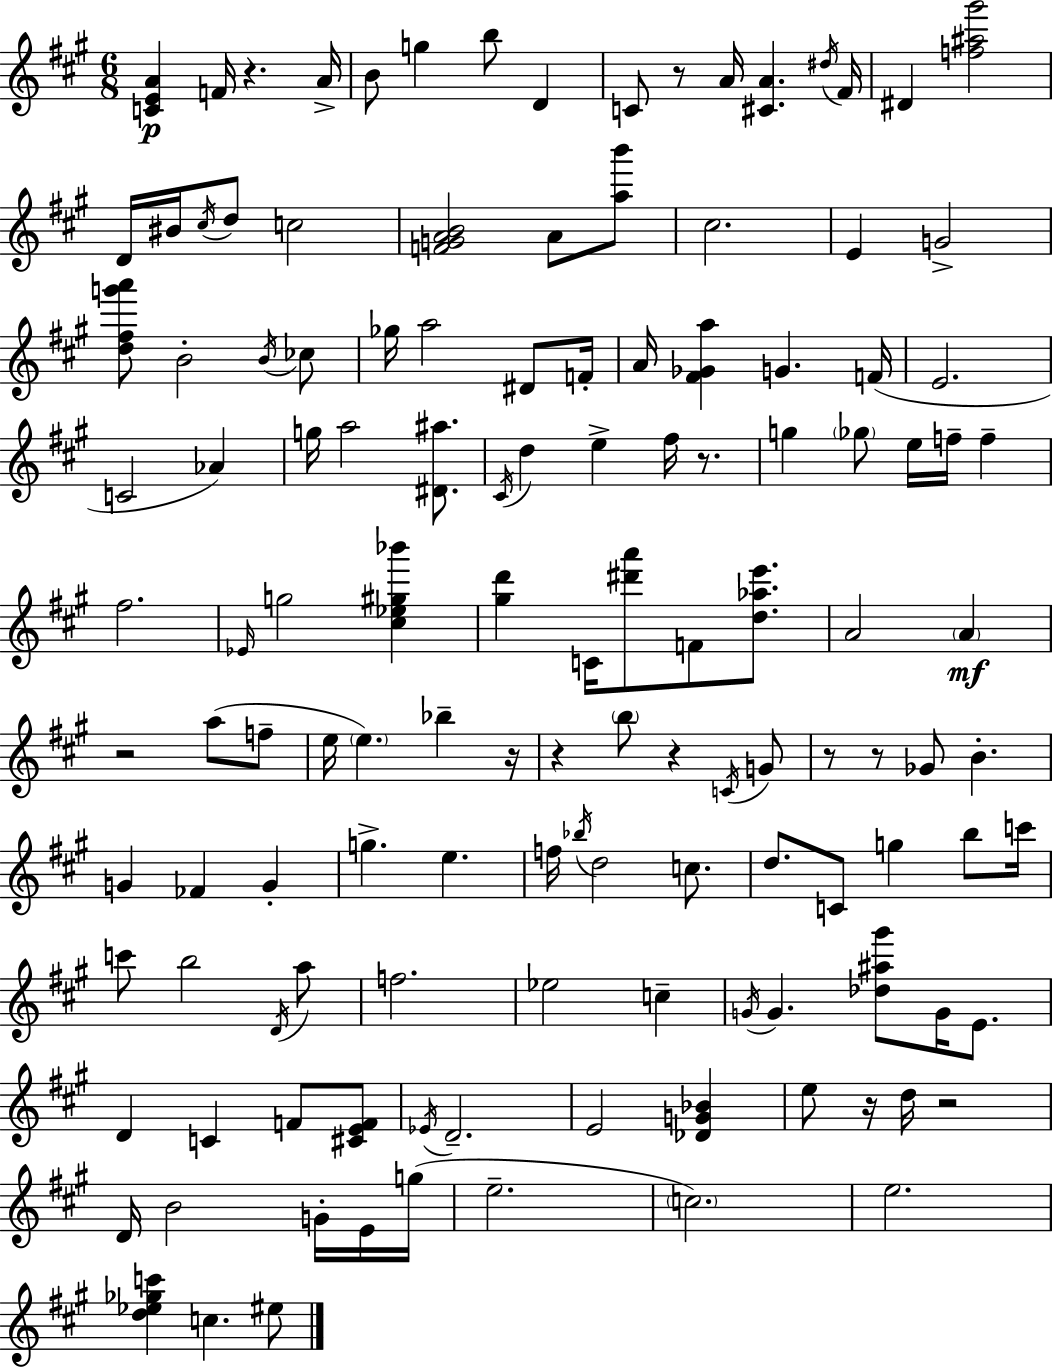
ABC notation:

X:1
T:
M:6/8
L:1/8
K:A
!p![=CEA]2 =F/2 z3 !accent!A/2 | B =g2 b D2 | =C z A/2 [^CA]3 {/^d/2} F/2 | ^D2 [=f^ag']4 |
D/2 ^B/2 {/c/2} d =c4 | [=F=GAB]4 A [ab'] | c6 | E2 !accent!=G4 |
[df=g'a'] .B4 {/B/2} _c | _g/2 a4 ^D .=F/2 | A/2 [F_Ga]2 =G3 (=F/2 | E6 |
=C4 _A2) | =g/2 a4 [^D^a]3/2 | {/C/2} d2 !accent!e2 f/2 z3/2 | =g2 _g e/2 !tenuto!=f/2 !tenuto!=f2 |
f6 | {_E/2} =g4 [c_e^g_b']2 | [gd']2 =C/2 [^d'a'] =F [=d_ae']3/2 | A4 !mf!A2 |
z4 (a !tenuto!=f | e/2 e3) !tenuto!_b2 z/2 | z2 b z2 {/=C/2} =G | z z _G .B3 |
=G2 _F2 .=G2 | !accent!=g3 e3 | =f/2 {/_b/2} d4 =c3/2 | d3/2 =C =g2 b =c'/2 |
=c' b4 {/D/2} a | =f6 | _e4 !tenuto!=c2 | {/=G/2} =G3 [_d^a^g'] =G/2 E3/2 |
D2 =C2 =F [^CE=F] | {/_E/2} !tenuto!D6 | E4 [_D=G_B]2 | e z/2 d/2 z4 |
D/2 B4 .=G/2 E/2 (=g/2 | !tenuto!e6 | =c6) | e6 |
[d_e_g=c']2 =c3 ^e |]